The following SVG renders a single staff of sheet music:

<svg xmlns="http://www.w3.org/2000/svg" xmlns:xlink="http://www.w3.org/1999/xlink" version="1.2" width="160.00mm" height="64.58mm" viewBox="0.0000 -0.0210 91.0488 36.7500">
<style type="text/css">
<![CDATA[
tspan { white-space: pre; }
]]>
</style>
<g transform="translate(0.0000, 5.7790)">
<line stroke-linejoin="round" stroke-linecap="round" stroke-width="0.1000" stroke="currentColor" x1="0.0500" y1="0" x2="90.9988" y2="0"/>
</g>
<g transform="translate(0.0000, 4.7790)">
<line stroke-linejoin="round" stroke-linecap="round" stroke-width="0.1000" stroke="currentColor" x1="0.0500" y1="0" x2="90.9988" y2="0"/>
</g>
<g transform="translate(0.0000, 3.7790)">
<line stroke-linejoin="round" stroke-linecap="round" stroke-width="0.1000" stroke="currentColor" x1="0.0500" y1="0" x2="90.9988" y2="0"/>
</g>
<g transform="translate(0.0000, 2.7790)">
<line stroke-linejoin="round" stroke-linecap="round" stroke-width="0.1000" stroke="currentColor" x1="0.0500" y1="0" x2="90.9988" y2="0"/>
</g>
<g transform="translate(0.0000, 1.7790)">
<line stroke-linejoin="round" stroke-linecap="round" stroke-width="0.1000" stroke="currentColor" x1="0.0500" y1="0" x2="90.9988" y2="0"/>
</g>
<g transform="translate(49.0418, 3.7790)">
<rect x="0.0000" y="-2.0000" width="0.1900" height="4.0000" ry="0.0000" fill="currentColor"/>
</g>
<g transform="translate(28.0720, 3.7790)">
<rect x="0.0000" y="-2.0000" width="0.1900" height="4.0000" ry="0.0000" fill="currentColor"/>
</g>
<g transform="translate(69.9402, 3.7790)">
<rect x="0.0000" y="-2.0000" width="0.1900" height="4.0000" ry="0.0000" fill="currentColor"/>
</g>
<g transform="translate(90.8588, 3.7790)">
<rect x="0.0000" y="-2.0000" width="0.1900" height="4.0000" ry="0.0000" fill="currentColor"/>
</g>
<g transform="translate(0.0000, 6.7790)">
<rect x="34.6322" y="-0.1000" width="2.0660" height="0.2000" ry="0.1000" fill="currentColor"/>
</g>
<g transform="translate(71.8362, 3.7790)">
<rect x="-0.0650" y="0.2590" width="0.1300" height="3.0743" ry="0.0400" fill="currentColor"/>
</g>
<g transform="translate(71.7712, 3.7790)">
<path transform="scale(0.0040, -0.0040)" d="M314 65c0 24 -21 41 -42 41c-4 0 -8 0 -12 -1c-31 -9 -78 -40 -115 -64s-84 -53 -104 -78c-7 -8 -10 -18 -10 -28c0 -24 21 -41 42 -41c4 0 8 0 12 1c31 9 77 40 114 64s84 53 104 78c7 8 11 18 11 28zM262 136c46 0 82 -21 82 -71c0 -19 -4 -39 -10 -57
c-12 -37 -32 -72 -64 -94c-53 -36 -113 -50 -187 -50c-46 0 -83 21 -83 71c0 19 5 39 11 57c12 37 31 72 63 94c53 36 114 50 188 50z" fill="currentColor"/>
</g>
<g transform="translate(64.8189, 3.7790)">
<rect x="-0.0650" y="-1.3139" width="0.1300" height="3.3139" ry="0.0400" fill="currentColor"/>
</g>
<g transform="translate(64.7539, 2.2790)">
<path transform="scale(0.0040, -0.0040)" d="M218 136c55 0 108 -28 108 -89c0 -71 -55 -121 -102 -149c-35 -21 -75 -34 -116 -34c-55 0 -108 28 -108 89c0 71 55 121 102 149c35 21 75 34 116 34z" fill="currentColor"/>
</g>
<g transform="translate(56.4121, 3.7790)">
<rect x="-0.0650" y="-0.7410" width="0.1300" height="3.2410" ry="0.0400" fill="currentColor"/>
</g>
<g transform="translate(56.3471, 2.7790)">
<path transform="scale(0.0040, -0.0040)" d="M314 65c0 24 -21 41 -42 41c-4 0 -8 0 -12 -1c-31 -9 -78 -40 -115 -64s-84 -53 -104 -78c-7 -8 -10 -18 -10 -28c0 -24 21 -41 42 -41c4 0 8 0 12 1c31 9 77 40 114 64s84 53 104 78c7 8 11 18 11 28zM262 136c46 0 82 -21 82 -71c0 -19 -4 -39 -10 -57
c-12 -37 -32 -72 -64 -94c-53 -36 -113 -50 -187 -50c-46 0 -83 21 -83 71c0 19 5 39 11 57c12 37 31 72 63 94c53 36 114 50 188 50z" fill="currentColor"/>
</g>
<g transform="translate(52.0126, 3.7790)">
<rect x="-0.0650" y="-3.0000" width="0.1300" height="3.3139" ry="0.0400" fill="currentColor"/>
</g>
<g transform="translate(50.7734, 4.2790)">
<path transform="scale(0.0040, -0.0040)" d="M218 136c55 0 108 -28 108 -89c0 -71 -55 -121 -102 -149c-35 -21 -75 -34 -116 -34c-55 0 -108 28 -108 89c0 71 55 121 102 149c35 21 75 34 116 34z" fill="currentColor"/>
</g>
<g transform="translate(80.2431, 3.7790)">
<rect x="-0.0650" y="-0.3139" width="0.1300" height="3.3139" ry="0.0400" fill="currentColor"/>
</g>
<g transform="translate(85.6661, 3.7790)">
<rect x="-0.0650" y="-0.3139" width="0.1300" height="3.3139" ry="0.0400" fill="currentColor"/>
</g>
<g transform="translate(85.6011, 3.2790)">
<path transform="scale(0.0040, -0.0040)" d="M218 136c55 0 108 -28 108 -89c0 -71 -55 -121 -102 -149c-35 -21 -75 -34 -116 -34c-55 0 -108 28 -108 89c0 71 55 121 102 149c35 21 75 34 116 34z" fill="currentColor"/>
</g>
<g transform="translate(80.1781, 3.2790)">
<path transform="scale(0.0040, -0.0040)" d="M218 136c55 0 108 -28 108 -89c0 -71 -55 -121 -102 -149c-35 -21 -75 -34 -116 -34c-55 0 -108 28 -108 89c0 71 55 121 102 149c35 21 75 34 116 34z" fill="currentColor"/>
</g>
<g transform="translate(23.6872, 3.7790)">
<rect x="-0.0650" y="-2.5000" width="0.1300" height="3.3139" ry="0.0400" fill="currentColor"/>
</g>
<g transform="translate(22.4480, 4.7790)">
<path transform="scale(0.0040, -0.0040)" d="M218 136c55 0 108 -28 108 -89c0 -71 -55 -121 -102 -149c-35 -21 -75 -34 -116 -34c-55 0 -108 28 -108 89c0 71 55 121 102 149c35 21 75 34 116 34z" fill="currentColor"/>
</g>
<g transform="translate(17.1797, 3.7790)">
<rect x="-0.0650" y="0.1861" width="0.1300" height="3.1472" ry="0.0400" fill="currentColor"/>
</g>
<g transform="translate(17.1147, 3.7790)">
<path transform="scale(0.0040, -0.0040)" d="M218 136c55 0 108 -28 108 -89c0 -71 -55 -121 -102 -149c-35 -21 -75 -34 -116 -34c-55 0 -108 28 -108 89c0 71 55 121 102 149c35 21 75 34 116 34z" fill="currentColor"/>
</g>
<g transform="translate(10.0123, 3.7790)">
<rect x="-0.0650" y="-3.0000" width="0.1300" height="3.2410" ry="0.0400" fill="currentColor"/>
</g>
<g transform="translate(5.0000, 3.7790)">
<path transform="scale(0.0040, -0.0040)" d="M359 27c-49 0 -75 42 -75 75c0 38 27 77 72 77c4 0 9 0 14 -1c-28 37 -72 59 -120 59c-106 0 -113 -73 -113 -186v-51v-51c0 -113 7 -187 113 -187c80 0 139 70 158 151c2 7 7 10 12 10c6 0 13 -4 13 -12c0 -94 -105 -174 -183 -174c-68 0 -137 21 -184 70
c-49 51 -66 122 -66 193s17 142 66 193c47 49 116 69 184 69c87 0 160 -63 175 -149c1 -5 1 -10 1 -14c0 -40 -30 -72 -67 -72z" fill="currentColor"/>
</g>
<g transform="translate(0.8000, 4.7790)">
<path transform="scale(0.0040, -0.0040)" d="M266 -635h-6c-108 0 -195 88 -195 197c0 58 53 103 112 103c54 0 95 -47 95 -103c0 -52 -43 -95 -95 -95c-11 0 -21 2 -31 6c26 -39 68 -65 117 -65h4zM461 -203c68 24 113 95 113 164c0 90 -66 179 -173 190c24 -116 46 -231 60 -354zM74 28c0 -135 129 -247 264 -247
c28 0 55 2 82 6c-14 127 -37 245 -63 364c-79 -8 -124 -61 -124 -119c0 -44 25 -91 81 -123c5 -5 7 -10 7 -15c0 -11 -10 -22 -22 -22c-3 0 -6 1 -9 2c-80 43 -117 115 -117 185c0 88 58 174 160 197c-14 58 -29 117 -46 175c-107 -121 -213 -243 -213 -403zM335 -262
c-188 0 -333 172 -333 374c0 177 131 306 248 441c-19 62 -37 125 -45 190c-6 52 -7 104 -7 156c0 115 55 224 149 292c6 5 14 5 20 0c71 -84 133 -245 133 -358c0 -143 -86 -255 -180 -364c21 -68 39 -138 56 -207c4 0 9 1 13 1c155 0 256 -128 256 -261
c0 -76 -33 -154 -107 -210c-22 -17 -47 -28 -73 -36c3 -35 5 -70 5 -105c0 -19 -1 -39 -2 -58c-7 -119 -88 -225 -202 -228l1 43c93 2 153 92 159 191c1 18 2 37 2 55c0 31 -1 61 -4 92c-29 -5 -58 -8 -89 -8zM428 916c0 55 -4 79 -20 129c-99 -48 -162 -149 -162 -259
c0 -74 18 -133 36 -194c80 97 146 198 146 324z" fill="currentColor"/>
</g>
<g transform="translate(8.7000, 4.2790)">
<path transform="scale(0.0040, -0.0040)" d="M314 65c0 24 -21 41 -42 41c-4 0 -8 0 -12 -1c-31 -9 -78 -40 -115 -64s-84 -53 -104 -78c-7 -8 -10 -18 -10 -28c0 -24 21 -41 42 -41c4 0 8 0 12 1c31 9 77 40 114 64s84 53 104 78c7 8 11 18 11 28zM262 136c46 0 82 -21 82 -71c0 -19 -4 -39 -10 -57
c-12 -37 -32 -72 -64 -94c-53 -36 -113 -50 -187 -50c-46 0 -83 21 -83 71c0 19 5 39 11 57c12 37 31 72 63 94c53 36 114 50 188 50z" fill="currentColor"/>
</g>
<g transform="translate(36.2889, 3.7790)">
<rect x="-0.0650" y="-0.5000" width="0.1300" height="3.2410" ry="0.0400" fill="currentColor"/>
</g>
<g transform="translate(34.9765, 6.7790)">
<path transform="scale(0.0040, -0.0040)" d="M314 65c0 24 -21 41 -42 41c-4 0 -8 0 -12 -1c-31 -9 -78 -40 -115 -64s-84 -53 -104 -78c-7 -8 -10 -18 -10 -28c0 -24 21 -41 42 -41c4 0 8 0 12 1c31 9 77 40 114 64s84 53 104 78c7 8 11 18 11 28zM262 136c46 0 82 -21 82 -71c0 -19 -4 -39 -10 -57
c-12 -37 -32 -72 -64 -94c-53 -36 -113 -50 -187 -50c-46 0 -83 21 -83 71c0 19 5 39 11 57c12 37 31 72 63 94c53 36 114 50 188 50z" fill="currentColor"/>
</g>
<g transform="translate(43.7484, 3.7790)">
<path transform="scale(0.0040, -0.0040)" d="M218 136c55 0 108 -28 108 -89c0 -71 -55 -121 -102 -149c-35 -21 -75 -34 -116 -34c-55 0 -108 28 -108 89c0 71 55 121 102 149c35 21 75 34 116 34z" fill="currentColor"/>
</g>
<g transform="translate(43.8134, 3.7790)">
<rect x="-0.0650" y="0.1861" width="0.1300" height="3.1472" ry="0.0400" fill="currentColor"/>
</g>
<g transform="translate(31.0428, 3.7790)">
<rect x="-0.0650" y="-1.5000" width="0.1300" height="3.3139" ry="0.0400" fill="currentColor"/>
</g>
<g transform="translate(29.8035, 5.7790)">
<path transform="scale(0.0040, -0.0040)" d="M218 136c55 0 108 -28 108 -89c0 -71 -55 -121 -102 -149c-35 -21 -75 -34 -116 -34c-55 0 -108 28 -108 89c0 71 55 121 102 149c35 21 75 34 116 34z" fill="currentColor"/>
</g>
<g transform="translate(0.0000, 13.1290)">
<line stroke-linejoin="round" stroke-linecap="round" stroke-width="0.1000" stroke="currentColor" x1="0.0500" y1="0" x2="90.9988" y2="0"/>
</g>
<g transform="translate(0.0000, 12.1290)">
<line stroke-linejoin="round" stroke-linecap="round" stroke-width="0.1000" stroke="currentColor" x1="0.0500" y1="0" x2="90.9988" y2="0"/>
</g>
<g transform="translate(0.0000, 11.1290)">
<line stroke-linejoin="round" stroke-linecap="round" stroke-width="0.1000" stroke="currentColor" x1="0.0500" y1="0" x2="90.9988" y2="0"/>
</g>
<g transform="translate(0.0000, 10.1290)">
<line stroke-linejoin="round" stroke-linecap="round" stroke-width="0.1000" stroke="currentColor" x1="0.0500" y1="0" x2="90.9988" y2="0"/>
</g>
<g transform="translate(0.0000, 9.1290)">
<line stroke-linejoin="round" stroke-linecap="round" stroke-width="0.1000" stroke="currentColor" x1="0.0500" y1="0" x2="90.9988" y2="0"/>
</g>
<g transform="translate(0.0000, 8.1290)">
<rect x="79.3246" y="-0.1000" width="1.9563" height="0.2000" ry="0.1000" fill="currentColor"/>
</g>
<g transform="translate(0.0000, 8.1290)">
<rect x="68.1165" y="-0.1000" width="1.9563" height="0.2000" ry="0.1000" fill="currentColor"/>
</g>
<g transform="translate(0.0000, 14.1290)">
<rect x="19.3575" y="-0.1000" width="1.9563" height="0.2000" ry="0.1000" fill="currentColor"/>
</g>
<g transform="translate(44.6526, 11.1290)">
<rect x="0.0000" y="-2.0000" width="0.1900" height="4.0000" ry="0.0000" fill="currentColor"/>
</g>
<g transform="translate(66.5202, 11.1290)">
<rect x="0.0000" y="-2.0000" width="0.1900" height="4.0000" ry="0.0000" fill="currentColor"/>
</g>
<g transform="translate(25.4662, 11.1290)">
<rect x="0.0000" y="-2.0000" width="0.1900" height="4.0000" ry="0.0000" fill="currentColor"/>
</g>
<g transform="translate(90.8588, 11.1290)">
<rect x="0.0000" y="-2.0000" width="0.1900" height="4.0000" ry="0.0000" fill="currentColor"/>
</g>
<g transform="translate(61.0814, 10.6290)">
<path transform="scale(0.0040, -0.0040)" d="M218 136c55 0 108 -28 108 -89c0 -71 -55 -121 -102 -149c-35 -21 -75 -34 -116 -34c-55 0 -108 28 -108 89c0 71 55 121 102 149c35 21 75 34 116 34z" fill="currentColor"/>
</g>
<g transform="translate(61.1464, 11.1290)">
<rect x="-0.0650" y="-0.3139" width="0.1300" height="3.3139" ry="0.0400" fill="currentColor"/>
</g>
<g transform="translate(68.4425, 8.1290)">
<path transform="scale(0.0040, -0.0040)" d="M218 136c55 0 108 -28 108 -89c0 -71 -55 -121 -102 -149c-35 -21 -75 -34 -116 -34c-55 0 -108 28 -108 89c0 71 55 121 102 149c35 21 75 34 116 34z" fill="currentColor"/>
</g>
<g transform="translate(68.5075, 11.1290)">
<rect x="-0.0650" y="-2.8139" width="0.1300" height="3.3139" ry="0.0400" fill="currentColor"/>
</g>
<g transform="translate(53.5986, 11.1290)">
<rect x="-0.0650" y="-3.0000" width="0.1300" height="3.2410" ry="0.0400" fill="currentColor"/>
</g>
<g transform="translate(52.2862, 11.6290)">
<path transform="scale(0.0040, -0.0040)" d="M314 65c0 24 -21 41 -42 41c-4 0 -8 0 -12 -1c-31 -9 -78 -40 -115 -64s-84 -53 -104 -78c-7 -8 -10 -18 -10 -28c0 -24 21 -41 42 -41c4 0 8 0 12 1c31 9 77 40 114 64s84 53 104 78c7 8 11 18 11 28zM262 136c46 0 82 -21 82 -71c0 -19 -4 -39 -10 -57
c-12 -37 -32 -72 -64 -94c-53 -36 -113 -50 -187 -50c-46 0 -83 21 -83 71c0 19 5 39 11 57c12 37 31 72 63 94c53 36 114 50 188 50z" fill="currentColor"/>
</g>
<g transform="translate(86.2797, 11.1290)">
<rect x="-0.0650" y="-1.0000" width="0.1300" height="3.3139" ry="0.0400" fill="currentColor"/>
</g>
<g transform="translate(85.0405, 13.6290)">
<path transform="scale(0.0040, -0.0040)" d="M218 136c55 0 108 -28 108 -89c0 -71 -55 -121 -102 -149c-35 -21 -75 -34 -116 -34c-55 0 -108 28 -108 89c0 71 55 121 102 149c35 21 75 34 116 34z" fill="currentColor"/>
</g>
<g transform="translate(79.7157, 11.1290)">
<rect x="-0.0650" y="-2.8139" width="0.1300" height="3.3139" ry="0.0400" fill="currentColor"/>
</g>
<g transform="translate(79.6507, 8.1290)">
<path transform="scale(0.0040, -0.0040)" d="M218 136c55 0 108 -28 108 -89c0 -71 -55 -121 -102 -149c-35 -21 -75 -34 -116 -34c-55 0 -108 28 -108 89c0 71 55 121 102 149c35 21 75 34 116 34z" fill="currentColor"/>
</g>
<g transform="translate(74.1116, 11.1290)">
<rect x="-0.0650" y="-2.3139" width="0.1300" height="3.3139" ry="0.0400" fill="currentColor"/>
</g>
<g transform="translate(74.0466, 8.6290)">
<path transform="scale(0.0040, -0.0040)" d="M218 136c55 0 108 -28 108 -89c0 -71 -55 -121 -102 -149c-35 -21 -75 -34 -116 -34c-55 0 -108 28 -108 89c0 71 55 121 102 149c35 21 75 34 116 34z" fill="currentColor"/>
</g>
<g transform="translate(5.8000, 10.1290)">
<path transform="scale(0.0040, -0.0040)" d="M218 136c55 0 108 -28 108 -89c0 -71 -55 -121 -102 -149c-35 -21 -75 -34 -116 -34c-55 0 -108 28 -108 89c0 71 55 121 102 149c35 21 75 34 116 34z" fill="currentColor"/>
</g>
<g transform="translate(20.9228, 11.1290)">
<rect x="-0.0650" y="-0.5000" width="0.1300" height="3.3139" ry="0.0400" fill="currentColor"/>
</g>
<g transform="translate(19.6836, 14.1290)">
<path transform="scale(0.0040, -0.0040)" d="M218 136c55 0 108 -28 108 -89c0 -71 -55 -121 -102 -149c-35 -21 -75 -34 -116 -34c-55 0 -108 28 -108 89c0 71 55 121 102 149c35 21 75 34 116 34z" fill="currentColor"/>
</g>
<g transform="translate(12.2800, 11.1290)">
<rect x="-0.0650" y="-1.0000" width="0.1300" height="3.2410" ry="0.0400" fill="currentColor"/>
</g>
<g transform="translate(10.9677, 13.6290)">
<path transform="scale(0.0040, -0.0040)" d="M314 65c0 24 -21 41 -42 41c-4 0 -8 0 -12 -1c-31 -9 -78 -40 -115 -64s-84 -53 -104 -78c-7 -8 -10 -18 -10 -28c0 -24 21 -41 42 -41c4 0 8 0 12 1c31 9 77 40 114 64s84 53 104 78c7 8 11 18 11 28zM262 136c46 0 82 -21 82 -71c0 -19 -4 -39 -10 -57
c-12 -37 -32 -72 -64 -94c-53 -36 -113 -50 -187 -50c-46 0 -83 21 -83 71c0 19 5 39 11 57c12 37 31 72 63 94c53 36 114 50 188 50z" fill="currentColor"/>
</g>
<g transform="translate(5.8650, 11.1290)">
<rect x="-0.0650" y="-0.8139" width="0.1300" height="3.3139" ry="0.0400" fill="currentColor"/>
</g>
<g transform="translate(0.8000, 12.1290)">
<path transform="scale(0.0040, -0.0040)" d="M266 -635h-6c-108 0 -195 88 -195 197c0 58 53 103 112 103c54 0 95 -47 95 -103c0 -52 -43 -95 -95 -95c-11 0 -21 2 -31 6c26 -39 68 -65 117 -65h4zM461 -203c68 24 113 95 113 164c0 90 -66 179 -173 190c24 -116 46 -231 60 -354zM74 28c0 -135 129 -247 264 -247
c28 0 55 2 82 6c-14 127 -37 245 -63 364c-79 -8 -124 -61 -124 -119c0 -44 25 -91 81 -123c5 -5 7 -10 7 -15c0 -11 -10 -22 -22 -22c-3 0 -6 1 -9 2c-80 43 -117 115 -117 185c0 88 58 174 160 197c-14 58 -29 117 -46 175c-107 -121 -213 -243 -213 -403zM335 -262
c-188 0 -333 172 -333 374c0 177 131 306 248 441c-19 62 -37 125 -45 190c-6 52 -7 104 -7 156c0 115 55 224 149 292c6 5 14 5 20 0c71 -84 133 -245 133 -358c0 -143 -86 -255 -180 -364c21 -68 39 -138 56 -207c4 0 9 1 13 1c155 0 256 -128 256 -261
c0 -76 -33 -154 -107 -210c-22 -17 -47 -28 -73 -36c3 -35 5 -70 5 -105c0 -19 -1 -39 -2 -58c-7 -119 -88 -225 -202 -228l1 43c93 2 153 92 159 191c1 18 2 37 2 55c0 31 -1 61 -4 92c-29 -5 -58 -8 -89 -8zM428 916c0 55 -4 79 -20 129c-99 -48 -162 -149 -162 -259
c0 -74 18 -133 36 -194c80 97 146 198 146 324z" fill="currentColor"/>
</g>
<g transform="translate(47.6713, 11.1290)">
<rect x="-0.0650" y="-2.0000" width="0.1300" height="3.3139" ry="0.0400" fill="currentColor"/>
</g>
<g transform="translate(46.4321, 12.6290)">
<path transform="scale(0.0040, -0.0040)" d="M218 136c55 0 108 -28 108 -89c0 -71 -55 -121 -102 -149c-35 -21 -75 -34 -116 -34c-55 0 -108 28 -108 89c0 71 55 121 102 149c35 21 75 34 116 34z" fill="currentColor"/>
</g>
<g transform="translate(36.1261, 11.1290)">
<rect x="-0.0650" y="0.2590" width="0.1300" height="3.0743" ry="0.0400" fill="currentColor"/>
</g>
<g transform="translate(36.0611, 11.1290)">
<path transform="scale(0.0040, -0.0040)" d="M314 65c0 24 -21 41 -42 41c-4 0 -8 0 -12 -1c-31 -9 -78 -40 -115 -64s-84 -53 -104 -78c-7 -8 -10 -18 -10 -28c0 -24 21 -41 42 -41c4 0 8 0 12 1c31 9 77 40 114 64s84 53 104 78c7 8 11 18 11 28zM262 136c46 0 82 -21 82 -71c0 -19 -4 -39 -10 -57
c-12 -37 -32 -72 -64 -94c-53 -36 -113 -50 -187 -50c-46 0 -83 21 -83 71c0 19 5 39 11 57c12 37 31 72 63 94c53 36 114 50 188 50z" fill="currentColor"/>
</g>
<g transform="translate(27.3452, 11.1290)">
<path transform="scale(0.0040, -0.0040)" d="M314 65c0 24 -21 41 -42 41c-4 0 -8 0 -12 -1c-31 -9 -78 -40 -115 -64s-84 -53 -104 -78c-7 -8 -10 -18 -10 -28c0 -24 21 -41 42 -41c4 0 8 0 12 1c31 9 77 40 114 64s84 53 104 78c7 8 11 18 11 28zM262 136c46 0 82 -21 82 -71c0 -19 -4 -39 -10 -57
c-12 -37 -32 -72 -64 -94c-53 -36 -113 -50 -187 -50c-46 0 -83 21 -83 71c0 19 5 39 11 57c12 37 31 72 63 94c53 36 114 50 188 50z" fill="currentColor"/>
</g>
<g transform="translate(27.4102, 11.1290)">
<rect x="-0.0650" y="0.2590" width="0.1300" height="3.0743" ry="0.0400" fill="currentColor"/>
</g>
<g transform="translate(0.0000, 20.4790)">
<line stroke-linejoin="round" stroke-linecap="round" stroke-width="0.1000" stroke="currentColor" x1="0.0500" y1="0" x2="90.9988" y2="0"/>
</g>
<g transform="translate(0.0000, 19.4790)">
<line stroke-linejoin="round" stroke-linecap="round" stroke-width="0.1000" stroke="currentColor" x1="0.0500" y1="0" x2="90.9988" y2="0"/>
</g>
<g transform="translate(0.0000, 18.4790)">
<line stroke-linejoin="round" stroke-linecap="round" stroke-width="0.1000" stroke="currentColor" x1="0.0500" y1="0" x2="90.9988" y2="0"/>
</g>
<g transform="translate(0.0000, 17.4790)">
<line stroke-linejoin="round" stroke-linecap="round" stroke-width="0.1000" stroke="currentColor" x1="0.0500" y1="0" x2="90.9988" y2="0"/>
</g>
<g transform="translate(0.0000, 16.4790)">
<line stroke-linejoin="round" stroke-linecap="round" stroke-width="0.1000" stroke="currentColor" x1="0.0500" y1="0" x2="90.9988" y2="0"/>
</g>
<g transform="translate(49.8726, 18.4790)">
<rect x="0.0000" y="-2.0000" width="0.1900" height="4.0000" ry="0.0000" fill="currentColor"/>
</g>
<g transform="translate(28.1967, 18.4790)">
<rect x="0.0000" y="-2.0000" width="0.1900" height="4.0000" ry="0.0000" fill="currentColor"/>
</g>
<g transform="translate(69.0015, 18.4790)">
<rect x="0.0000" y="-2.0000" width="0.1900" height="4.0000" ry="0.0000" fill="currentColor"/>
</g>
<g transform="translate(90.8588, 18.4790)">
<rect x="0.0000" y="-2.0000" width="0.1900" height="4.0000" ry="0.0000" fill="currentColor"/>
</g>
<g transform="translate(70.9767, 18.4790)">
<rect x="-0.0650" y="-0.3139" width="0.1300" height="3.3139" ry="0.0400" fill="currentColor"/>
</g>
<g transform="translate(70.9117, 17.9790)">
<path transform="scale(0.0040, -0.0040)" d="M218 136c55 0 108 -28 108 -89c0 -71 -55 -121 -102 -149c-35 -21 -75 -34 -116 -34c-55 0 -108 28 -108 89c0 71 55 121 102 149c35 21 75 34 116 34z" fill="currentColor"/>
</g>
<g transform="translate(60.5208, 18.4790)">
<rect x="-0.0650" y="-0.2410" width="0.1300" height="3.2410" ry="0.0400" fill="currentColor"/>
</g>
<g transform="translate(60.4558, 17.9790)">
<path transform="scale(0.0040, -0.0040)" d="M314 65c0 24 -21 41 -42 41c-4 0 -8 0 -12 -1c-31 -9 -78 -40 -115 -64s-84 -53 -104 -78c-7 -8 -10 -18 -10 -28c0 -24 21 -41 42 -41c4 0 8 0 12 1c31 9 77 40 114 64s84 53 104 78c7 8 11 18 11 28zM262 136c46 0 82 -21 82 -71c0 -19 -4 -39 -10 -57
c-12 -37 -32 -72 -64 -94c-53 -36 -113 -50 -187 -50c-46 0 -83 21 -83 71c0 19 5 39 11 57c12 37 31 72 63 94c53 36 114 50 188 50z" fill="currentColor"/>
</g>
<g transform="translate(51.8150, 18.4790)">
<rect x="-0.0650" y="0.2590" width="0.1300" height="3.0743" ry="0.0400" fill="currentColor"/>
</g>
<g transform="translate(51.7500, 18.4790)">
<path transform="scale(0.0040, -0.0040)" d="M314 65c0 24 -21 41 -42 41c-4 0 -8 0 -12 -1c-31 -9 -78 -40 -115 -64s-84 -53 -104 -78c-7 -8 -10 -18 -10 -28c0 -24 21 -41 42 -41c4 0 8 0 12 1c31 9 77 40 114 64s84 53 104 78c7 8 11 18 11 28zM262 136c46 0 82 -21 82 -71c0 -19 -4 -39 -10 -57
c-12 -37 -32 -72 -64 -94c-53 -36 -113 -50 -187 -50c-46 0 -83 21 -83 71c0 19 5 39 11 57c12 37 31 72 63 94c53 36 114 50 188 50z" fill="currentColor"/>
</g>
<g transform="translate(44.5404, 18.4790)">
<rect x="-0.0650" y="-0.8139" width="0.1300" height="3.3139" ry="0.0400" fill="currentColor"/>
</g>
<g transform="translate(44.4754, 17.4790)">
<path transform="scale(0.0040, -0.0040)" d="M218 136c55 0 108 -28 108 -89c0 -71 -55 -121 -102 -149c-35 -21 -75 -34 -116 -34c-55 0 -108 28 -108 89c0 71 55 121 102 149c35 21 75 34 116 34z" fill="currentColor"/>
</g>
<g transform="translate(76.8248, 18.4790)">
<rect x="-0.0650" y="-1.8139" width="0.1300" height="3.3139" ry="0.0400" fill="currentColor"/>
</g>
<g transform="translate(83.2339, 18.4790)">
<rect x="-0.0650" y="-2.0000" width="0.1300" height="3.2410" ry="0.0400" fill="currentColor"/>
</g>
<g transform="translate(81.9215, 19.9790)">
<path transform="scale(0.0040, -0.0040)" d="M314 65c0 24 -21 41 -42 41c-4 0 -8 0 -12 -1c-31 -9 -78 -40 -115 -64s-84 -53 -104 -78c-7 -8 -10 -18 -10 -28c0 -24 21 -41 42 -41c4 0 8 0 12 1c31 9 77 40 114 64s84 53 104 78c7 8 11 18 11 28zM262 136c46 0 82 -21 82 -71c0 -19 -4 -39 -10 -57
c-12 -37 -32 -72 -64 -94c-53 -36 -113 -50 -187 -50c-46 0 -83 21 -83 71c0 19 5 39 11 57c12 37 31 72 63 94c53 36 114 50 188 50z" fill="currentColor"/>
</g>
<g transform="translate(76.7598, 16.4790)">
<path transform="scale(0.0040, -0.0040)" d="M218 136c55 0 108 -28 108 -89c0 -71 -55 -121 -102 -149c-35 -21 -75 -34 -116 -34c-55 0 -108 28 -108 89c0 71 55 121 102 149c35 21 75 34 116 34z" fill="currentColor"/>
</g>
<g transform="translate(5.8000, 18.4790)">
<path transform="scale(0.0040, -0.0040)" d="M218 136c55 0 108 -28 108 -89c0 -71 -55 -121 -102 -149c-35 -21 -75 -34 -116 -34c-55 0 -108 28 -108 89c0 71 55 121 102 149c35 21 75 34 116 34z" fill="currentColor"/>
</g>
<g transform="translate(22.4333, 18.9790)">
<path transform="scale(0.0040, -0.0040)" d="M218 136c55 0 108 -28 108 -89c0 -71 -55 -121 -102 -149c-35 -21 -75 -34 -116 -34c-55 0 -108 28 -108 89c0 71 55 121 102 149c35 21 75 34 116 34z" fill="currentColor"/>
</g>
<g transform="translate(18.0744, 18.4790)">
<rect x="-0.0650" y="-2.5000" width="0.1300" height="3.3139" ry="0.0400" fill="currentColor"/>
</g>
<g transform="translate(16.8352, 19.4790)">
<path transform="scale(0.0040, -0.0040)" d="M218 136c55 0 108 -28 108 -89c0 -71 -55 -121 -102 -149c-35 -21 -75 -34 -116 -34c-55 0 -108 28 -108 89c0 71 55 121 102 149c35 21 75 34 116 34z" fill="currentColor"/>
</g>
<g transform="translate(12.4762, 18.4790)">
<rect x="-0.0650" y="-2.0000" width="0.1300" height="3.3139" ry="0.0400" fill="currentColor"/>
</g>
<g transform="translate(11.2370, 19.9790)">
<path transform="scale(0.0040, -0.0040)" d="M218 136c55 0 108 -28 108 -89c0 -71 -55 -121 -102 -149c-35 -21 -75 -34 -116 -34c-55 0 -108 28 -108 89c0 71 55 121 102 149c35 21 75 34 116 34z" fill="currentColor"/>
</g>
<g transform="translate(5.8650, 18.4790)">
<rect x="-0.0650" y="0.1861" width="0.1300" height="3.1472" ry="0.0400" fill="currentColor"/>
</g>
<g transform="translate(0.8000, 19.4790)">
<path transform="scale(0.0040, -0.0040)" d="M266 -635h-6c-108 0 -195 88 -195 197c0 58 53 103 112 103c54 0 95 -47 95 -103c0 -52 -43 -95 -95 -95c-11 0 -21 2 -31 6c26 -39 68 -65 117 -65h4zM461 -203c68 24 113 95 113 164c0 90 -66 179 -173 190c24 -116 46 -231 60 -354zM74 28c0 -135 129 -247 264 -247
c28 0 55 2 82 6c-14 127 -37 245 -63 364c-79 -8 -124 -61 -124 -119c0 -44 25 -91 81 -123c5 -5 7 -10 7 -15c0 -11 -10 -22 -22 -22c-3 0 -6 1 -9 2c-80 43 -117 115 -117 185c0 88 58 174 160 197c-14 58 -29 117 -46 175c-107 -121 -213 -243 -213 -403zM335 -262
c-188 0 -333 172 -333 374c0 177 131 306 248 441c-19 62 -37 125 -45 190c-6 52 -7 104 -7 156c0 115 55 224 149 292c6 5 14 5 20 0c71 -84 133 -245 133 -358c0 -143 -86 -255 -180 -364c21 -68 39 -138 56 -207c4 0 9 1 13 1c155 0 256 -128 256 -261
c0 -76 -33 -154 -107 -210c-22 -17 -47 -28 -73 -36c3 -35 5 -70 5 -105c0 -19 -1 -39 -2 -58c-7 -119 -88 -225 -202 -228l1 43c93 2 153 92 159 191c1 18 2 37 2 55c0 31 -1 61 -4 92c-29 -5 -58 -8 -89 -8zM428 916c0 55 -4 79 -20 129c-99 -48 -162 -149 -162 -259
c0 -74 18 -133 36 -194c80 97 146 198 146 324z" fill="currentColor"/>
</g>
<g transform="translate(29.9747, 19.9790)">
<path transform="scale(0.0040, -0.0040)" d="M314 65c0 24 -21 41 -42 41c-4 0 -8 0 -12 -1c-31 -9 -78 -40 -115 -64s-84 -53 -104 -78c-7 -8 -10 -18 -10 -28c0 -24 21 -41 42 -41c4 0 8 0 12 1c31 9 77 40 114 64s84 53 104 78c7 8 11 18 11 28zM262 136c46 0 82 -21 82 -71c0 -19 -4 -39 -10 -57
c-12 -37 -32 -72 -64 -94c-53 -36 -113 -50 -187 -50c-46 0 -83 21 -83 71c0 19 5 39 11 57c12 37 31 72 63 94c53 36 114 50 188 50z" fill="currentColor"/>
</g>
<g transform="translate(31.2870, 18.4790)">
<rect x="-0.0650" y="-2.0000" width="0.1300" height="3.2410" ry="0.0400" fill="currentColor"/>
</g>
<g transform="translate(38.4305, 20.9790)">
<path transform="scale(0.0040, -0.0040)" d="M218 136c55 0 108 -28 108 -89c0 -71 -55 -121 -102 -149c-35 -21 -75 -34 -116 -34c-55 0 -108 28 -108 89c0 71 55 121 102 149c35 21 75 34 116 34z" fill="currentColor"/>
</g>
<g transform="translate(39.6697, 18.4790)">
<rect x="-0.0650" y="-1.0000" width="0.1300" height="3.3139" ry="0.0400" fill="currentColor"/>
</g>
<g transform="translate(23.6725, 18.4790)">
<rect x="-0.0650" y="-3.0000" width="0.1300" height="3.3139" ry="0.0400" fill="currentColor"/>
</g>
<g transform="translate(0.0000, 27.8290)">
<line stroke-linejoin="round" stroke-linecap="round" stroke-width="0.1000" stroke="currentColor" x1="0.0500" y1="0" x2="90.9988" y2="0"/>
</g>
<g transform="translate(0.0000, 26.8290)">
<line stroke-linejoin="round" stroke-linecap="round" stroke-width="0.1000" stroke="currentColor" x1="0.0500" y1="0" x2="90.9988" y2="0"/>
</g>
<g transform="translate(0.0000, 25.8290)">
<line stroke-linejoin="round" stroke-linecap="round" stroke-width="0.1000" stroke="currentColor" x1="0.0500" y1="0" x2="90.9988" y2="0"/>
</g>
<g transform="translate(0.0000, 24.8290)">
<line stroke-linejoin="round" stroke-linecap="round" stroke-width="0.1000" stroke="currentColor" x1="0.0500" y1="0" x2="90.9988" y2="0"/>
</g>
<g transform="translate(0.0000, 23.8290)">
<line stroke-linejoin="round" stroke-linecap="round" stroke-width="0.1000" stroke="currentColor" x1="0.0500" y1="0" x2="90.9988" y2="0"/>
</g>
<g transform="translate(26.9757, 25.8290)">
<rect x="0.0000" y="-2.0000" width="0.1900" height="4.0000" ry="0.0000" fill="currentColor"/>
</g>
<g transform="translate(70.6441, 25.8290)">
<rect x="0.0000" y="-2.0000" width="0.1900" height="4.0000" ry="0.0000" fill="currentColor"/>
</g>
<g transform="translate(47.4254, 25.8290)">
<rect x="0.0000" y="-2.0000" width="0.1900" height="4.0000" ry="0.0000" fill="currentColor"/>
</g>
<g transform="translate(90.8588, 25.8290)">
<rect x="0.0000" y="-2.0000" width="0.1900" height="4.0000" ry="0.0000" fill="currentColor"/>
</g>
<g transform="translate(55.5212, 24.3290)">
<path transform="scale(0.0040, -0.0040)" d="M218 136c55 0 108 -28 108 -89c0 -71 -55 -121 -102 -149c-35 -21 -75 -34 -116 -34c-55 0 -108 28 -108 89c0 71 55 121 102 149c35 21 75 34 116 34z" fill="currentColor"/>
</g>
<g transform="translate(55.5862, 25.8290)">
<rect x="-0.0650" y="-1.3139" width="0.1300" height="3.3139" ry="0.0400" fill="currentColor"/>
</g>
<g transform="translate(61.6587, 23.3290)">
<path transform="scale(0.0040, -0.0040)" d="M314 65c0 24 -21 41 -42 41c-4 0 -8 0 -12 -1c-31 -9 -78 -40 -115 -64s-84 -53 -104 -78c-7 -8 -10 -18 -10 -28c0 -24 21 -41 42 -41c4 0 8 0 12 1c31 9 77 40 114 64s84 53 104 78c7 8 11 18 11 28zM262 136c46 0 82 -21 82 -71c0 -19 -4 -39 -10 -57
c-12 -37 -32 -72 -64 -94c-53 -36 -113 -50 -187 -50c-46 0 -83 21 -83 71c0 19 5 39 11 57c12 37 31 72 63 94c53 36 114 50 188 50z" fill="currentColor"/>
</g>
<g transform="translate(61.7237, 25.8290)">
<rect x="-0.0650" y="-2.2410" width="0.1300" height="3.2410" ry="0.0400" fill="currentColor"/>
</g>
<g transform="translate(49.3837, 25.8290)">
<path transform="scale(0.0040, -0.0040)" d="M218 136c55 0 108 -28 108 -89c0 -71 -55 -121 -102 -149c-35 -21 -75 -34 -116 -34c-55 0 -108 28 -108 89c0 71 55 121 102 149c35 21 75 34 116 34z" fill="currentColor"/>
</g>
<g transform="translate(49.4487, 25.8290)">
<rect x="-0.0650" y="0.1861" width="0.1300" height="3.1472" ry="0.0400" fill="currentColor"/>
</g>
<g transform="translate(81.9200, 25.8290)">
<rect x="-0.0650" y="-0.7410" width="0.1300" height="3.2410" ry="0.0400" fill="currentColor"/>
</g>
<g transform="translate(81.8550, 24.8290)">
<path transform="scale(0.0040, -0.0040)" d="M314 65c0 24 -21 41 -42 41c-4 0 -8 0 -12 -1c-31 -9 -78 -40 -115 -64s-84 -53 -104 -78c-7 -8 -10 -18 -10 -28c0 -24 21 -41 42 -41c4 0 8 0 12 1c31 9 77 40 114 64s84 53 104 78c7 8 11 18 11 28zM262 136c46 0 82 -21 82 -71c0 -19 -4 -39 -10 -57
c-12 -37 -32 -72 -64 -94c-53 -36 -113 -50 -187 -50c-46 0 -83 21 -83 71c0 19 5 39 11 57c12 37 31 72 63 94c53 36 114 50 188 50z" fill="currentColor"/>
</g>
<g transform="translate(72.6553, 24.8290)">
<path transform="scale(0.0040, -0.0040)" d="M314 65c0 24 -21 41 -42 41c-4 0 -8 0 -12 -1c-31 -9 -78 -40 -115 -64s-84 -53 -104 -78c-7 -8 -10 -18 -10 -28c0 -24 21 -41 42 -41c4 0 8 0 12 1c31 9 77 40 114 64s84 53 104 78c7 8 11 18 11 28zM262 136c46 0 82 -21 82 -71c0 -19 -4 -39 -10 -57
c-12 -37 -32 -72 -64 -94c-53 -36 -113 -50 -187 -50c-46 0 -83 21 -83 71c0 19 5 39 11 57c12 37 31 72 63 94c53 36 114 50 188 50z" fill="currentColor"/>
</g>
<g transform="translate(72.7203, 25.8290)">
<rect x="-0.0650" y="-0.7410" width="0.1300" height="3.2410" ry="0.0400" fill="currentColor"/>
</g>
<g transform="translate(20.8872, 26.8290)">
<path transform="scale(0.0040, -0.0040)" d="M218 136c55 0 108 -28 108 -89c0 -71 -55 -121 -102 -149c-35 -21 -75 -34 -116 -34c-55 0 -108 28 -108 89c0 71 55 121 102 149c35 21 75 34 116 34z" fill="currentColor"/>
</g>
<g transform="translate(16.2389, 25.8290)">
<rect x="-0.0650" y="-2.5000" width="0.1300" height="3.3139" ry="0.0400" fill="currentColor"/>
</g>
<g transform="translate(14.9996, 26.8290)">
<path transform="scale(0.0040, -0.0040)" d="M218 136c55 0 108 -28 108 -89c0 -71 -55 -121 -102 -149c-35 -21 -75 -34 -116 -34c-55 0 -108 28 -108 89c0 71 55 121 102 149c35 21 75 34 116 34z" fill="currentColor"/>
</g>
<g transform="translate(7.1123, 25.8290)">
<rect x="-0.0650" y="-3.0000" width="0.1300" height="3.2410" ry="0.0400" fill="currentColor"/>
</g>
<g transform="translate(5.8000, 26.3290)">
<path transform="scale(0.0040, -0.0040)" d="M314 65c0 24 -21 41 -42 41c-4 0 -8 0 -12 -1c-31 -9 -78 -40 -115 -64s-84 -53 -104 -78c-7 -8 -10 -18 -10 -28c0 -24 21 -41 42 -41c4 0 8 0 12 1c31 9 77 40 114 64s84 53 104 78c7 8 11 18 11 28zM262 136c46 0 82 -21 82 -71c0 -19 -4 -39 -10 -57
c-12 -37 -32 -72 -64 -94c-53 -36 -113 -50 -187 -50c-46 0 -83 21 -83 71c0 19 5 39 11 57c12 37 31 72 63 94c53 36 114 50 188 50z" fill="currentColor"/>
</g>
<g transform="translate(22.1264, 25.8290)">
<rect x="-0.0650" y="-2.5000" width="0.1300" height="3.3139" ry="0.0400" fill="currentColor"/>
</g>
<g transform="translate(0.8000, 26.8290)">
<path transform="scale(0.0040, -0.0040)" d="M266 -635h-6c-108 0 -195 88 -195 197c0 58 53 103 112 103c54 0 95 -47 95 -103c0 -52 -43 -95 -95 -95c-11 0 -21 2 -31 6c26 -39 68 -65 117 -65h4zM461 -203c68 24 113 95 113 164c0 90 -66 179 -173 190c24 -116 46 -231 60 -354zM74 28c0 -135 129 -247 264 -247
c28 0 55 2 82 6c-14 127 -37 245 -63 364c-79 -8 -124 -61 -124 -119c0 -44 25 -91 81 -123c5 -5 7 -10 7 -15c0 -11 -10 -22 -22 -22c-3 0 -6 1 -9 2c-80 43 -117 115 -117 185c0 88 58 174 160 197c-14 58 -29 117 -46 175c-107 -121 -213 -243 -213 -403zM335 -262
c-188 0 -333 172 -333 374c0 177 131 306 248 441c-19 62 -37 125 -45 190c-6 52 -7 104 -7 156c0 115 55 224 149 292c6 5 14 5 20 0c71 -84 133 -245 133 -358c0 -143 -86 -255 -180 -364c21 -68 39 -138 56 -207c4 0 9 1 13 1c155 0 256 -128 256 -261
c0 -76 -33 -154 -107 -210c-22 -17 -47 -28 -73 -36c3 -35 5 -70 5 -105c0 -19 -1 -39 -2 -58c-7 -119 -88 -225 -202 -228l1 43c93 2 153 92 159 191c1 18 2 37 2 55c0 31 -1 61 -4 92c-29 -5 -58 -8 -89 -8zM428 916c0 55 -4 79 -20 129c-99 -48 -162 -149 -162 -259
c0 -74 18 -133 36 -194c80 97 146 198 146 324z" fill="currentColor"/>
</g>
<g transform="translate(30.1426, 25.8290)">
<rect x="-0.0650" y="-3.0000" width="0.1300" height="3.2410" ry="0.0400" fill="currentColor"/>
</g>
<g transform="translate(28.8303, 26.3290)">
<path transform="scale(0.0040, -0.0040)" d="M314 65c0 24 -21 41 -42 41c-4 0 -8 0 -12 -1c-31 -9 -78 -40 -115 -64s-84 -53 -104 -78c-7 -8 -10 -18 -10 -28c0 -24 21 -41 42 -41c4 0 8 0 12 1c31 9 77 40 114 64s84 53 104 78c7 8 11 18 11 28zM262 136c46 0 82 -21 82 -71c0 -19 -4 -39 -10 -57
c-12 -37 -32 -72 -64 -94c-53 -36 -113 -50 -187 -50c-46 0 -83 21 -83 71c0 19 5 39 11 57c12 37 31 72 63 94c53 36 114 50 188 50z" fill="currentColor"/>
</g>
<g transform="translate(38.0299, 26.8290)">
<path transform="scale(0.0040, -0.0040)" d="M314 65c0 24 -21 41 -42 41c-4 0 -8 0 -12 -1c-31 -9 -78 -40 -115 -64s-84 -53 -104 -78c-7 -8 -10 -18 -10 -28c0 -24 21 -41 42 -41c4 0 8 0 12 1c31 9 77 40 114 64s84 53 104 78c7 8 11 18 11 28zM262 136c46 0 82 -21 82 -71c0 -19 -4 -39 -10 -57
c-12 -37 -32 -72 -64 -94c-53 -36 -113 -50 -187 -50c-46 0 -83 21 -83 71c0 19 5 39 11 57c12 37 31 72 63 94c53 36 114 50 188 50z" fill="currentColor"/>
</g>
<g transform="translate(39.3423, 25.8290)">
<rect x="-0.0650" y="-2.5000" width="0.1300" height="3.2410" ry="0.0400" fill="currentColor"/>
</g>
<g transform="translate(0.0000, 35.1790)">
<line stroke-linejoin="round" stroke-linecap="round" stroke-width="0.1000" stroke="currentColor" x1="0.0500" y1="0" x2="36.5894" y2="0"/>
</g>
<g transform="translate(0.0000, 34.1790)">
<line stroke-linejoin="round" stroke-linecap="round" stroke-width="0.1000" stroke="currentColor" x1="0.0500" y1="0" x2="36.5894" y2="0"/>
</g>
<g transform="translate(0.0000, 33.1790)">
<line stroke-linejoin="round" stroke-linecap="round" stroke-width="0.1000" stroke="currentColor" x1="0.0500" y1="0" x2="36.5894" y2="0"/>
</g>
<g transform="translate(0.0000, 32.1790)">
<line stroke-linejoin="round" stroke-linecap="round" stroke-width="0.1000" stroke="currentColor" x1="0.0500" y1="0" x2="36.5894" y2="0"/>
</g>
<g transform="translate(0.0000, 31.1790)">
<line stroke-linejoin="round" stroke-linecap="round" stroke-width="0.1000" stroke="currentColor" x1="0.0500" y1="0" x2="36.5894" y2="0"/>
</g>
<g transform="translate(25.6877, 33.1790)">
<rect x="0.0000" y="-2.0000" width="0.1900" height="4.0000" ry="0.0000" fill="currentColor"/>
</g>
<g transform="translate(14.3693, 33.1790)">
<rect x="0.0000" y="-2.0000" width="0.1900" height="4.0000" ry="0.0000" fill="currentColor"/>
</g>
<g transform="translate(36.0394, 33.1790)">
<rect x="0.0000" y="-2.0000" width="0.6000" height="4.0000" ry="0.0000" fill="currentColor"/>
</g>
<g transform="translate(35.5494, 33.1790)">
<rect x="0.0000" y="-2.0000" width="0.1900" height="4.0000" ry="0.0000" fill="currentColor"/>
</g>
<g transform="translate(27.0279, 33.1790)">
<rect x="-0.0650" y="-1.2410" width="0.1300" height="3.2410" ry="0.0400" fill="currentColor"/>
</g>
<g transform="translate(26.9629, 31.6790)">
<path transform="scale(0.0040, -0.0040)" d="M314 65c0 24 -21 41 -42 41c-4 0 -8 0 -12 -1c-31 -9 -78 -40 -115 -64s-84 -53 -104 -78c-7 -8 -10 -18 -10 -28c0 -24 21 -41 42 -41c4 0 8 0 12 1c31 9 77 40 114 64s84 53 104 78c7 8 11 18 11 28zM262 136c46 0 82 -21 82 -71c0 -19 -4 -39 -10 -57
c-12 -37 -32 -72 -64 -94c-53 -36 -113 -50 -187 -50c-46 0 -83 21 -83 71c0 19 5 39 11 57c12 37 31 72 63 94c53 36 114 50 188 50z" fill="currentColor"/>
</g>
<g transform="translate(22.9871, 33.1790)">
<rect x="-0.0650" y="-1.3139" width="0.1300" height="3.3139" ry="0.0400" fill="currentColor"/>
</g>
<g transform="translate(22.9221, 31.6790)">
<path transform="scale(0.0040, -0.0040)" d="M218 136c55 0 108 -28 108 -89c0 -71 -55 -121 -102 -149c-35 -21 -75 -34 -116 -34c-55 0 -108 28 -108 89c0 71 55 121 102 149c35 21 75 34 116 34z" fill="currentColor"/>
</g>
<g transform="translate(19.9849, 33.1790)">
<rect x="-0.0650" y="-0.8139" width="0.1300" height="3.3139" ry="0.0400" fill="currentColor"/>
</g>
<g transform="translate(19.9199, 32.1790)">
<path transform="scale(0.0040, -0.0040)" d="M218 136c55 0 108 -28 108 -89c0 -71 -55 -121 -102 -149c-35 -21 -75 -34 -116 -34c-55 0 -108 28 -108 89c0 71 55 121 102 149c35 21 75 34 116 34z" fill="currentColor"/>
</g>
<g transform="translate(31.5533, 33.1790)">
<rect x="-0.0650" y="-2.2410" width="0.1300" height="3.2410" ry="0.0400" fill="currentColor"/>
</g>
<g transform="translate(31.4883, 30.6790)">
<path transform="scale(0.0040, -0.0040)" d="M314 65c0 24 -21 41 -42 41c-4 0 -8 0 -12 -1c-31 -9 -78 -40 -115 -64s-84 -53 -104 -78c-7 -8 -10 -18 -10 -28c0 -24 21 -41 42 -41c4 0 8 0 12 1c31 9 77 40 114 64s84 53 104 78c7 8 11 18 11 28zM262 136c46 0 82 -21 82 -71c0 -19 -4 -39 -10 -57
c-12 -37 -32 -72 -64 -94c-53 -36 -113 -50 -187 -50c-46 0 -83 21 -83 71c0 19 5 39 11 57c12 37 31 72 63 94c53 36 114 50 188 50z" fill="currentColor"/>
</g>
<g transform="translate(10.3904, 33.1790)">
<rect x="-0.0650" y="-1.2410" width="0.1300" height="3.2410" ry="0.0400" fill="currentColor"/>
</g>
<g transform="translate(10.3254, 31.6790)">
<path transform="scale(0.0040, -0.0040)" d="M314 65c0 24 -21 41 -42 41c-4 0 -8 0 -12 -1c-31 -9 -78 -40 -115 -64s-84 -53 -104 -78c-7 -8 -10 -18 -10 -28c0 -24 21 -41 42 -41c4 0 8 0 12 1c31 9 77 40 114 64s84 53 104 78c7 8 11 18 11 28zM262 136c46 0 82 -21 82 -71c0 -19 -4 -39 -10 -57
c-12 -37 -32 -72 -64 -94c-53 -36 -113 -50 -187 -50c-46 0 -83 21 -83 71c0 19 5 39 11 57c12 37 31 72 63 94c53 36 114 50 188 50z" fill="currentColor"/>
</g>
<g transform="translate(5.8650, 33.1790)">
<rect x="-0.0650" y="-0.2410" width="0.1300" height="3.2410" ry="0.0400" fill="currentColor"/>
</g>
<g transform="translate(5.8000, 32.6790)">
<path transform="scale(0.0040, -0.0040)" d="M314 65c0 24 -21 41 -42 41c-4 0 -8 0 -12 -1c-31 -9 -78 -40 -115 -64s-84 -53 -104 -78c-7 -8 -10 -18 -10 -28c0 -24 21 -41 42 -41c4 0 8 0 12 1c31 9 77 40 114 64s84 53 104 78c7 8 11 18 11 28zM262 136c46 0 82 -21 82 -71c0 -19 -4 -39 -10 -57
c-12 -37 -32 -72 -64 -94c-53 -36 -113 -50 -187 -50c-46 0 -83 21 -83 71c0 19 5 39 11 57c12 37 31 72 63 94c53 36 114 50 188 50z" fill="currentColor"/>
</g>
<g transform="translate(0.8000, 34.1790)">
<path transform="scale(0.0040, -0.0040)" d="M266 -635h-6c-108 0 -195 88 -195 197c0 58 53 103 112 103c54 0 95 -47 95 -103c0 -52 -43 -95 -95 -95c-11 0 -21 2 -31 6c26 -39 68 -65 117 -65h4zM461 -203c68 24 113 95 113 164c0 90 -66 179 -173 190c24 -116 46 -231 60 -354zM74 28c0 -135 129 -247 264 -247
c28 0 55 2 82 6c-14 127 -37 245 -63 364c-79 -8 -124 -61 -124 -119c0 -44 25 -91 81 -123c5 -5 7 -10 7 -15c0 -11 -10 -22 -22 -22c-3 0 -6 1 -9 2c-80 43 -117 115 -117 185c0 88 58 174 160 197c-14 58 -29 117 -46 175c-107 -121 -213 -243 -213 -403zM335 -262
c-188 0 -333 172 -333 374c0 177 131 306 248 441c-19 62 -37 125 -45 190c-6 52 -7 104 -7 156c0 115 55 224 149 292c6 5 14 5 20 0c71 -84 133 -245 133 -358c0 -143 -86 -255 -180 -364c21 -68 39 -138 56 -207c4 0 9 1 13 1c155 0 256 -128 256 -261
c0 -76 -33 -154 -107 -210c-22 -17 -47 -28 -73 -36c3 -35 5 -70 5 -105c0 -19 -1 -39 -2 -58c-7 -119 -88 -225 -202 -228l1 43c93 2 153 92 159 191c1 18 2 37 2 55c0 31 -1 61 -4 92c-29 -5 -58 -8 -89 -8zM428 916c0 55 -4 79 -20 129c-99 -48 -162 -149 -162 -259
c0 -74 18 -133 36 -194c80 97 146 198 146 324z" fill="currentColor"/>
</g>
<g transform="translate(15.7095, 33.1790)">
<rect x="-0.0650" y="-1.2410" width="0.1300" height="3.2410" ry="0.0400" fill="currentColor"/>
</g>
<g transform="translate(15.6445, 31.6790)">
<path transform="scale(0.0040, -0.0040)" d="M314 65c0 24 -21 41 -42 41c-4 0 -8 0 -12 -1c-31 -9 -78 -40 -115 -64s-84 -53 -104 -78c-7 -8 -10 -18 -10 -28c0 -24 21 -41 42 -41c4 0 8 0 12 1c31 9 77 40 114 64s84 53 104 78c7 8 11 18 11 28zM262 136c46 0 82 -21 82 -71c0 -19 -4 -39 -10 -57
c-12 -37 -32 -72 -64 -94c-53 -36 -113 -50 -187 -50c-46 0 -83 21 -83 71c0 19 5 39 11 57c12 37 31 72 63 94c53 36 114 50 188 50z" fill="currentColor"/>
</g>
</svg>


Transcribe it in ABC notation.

X:1
T:
M:C
L:1/8
K:C
A4 B2 G2 | E2 C4 B2 | A2 d4 e2 | B4 c2 c2 |
d2 D4 C2 | B4 B4 | F2 A4 c2 | a2 g2 a2 D2 |
B2 F2 G2 A2 | F4 D2 d2 | B4 c4 | c2 f2 F4 |
A4 G2 G2 | A4 G4 | B2 e2 g4 | d4 d4 |
c4 e4 | e4 d2 e2 | e4 g4 |]